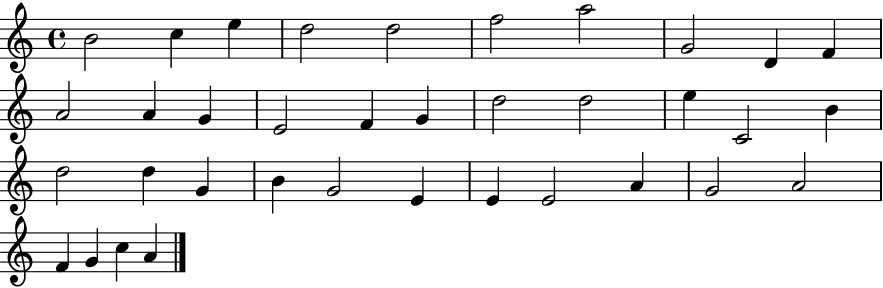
{
  \clef treble
  \time 4/4
  \defaultTimeSignature
  \key c \major
  b'2 c''4 e''4 | d''2 d''2 | f''2 a''2 | g'2 d'4 f'4 | \break a'2 a'4 g'4 | e'2 f'4 g'4 | d''2 d''2 | e''4 c'2 b'4 | \break d''2 d''4 g'4 | b'4 g'2 e'4 | e'4 e'2 a'4 | g'2 a'2 | \break f'4 g'4 c''4 a'4 | \bar "|."
}